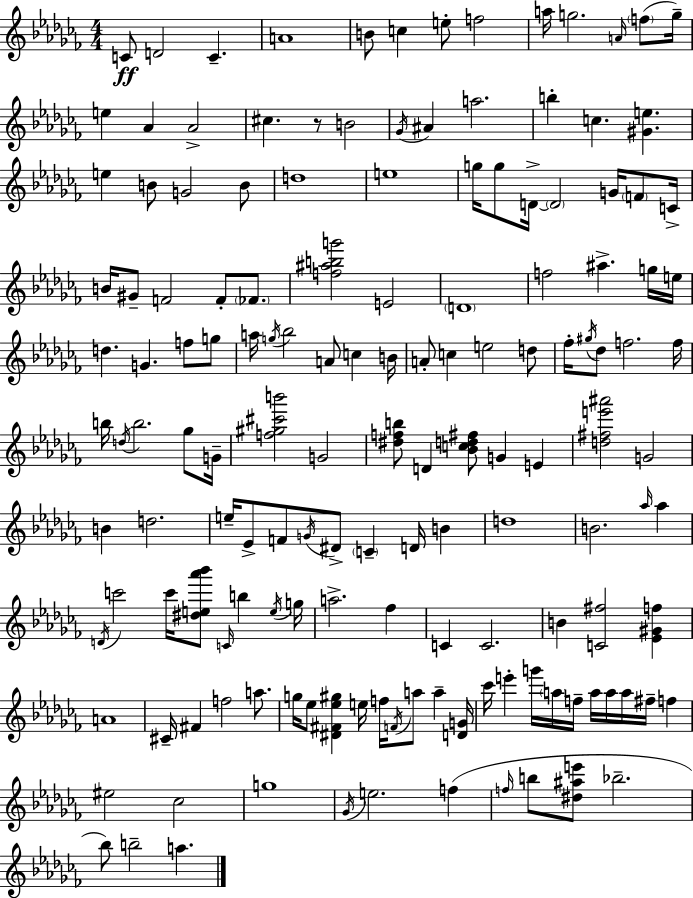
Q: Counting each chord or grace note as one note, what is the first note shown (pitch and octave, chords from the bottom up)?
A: C4